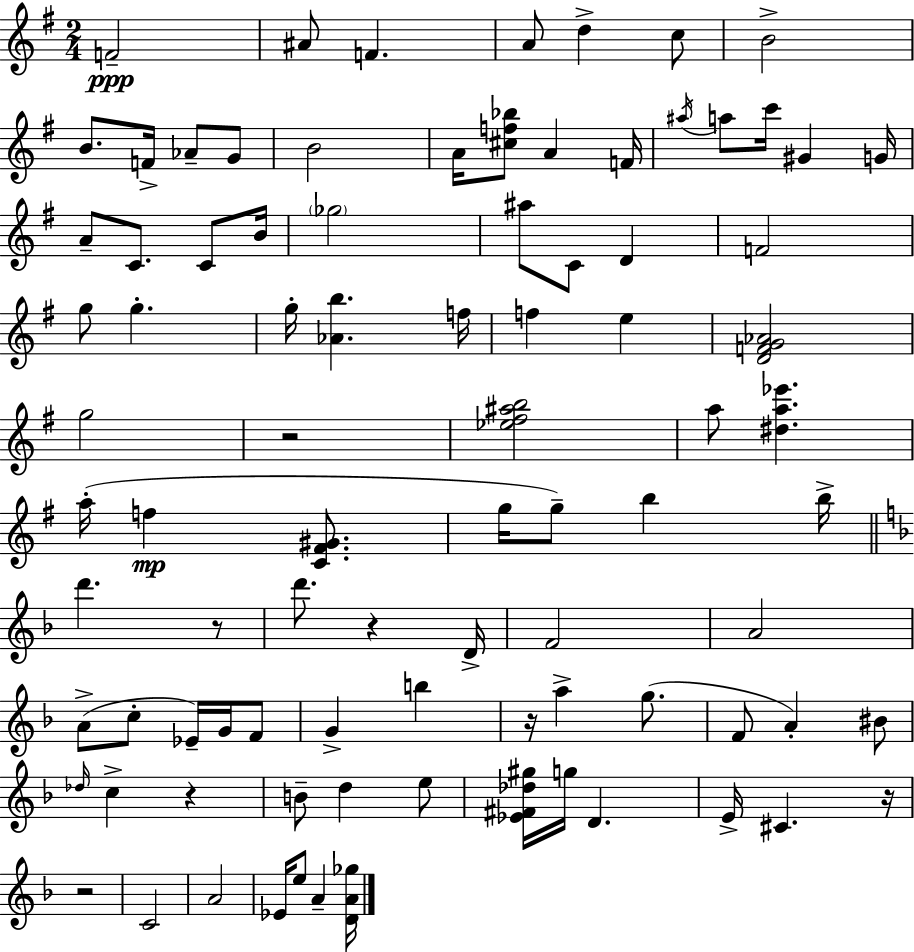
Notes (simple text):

F4/h A#4/e F4/q. A4/e D5/q C5/e B4/h B4/e. F4/s Ab4/e G4/e B4/h A4/s [C#5,F5,Bb5]/e A4/q F4/s {A#5/s} A5/e C6/s G#4/q G4/s A4/e C4/e. C4/e B4/s Gb5/h A#5/e C4/e D4/q F4/h G5/e G5/q. G5/s [Ab4,B5]/q. F5/s F5/q E5/q [D4,F4,G4,Ab4]/h G5/h R/h [Eb5,F#5,A#5,B5]/h A5/e [D#5,A5,Eb6]/q. A5/s F5/q [C4,F#4,G#4]/e. G5/s G5/e B5/q B5/s D6/q. R/e D6/e. R/q D4/s F4/h A4/h A4/e C5/e Eb4/s G4/s F4/e G4/q B5/q R/s A5/q G5/e. F4/e A4/q B#4/e {Db5/s} C5/q R/q B4/e D5/q E5/e [Eb4,F#4,Db5,G#5]/s G5/s D4/q. E4/s C#4/q. R/s R/h C4/h A4/h Eb4/s E5/e A4/q [D4,A4,Gb5]/s